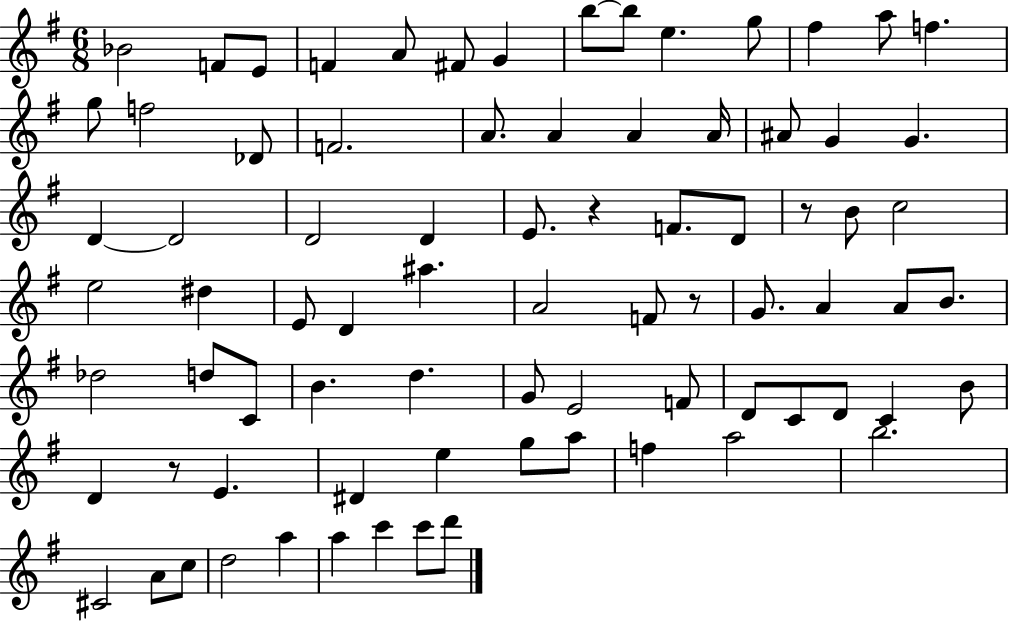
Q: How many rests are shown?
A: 4